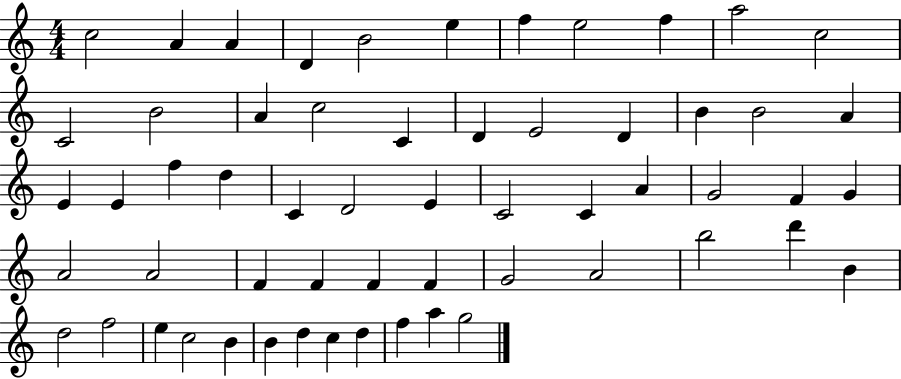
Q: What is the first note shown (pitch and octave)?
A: C5